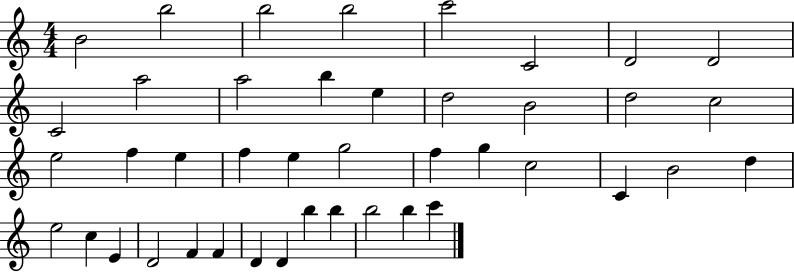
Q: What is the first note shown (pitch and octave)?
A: B4